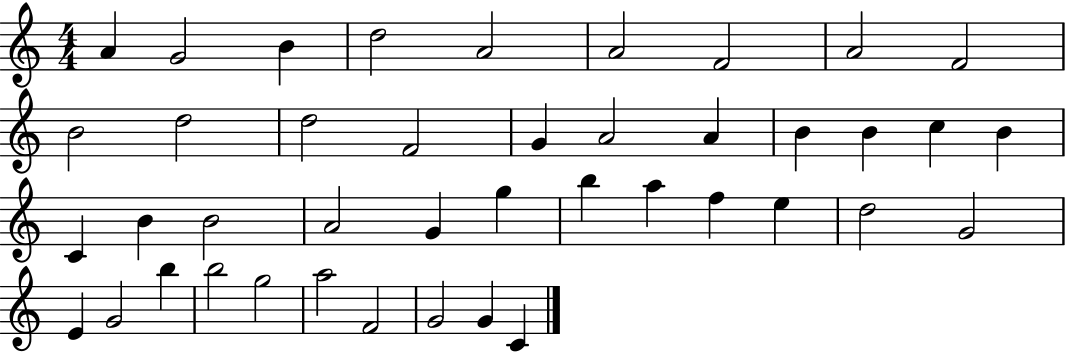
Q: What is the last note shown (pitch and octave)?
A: C4